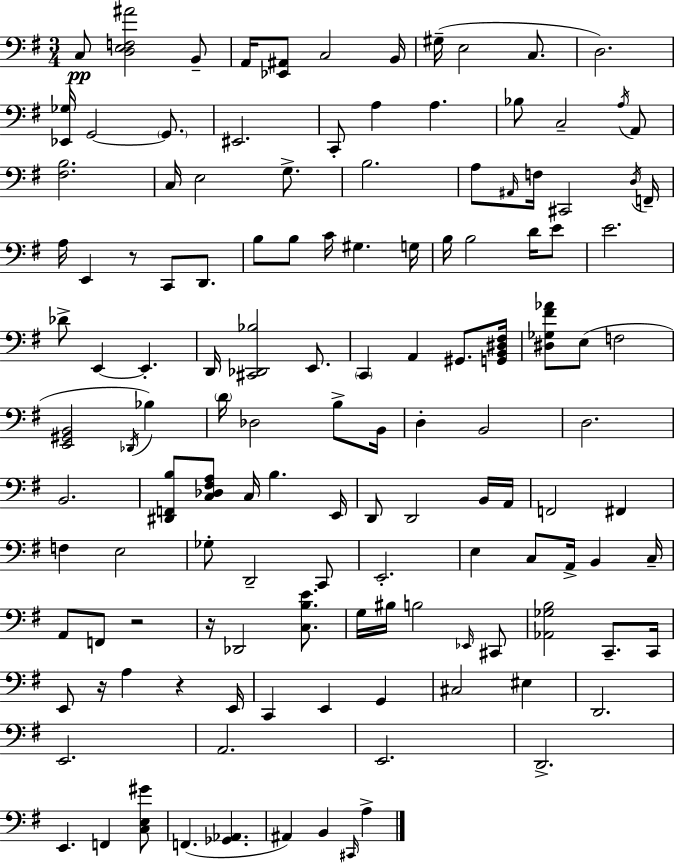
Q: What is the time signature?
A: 3/4